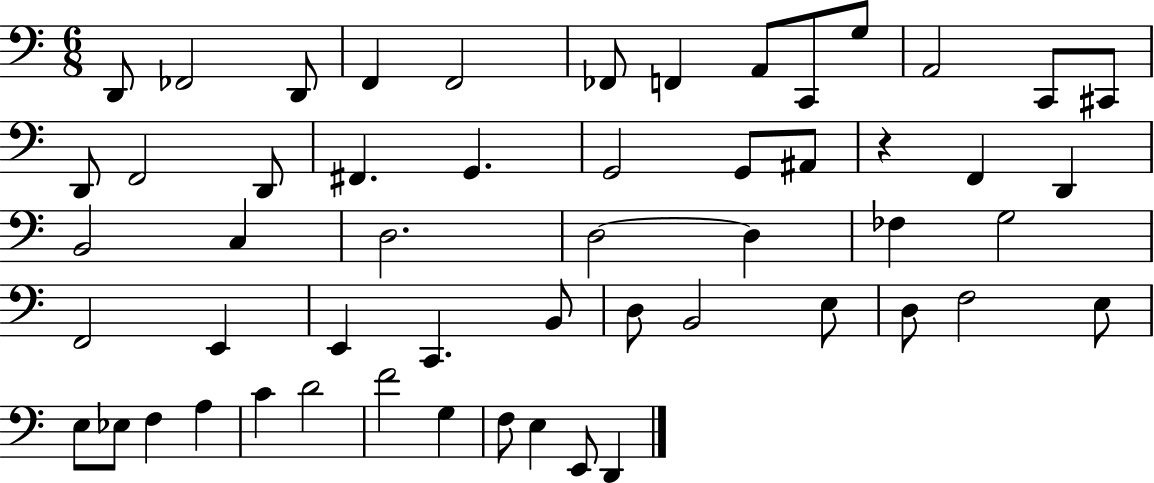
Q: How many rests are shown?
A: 1